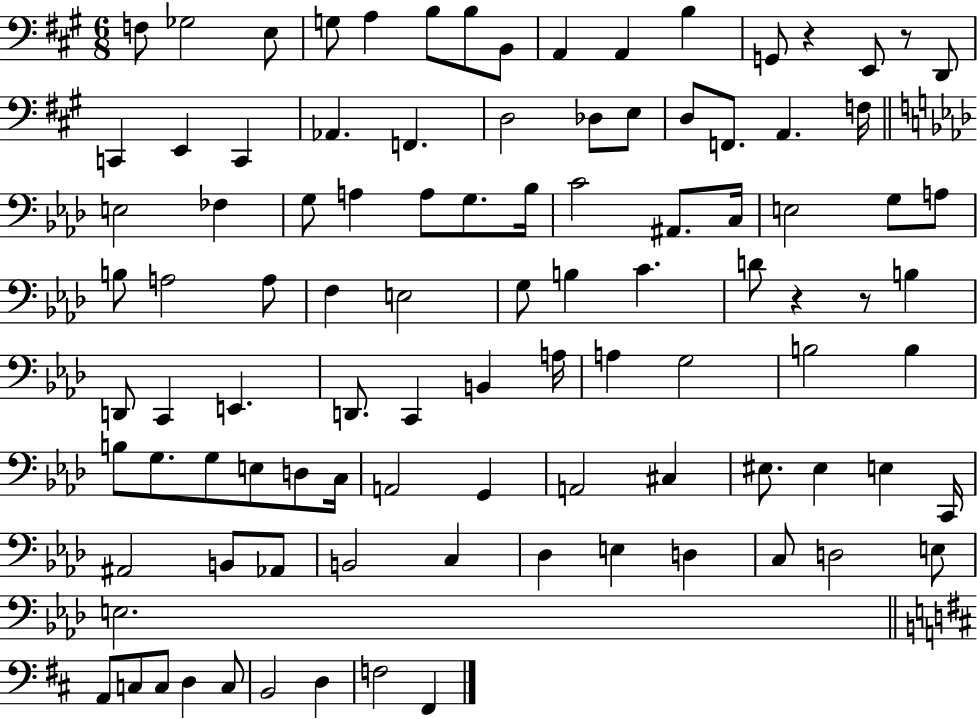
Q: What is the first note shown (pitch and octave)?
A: F3